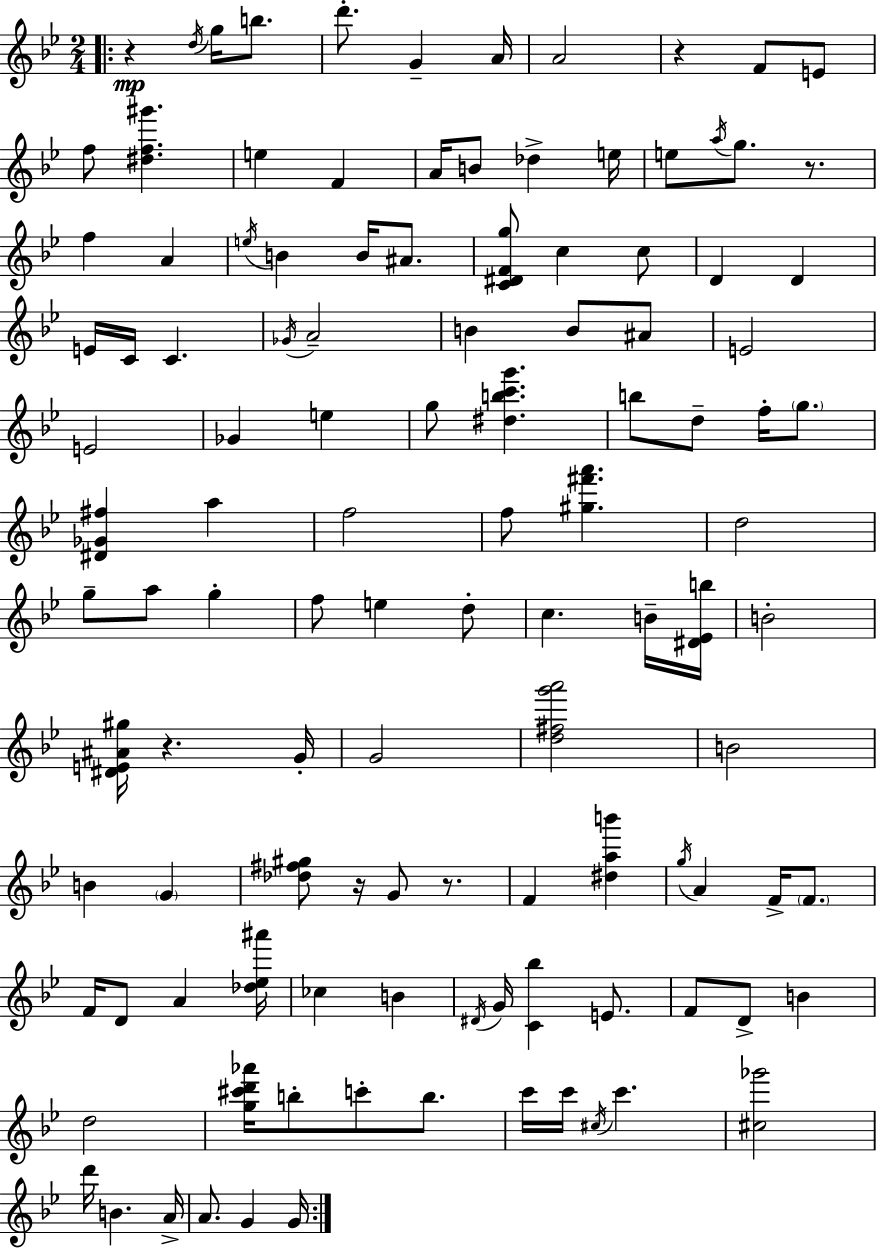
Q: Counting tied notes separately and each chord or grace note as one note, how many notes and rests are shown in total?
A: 115